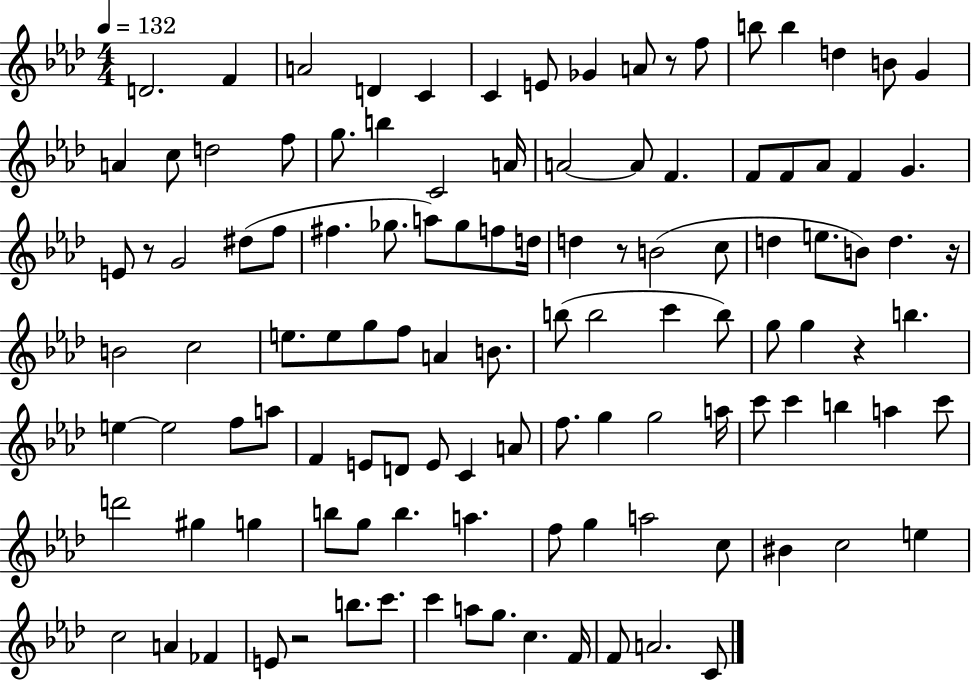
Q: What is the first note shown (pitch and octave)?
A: D4